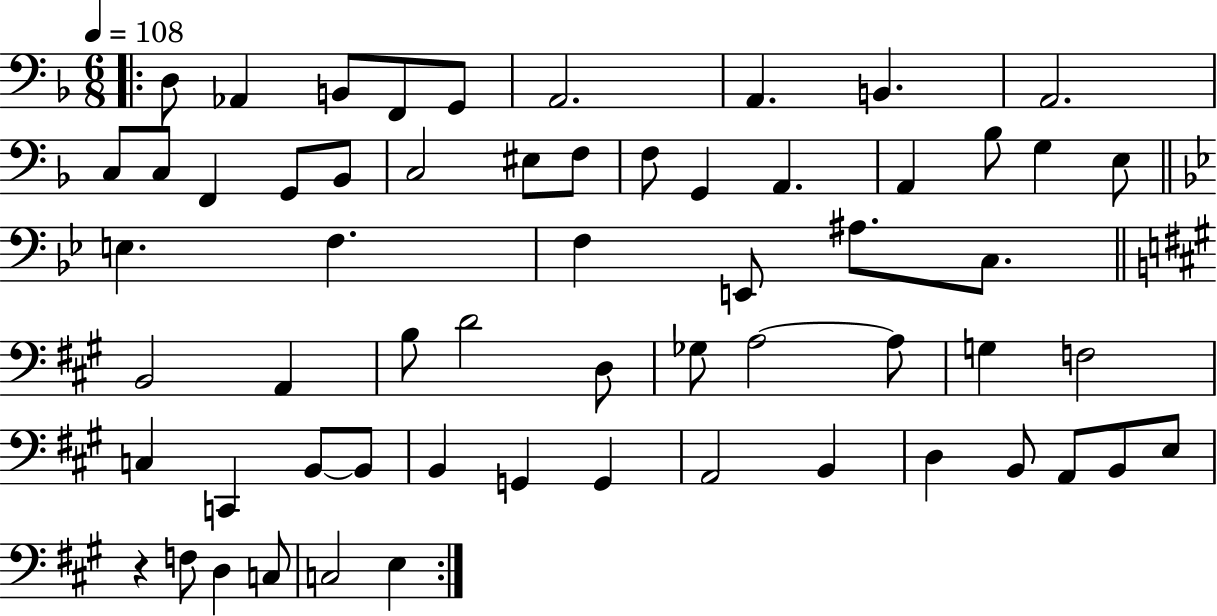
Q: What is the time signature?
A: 6/8